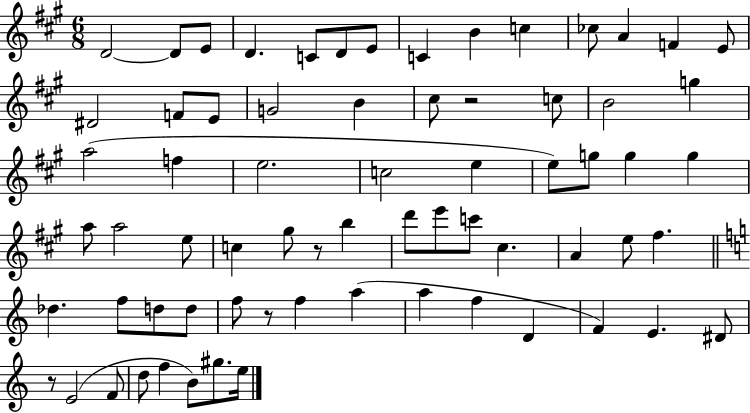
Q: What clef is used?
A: treble